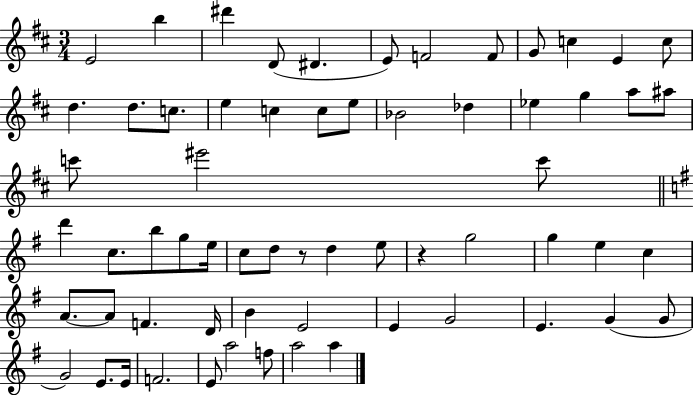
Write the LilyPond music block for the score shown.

{
  \clef treble
  \numericTimeSignature
  \time 3/4
  \key d \major
  e'2 b''4 | dis'''4 d'8( dis'4. | e'8) f'2 f'8 | g'8 c''4 e'4 c''8 | \break d''4. d''8. c''8. | e''4 c''4 c''8 e''8 | bes'2 des''4 | ees''4 g''4 a''8 ais''8 | \break c'''8 eis'''2 c'''8 | \bar "||" \break \key g \major d'''4 c''8. b''8 g''8 e''16 | c''8 d''8 r8 d''4 e''8 | r4 g''2 | g''4 e''4 c''4 | \break a'8.~ a'8 f'4. d'16 | b'4 e'2 | e'4 g'2 | e'4. g'4( g'8 | \break g'2) e'8. e'16 | f'2. | e'8 a''2 f''8 | a''2 a''4 | \break \bar "|."
}